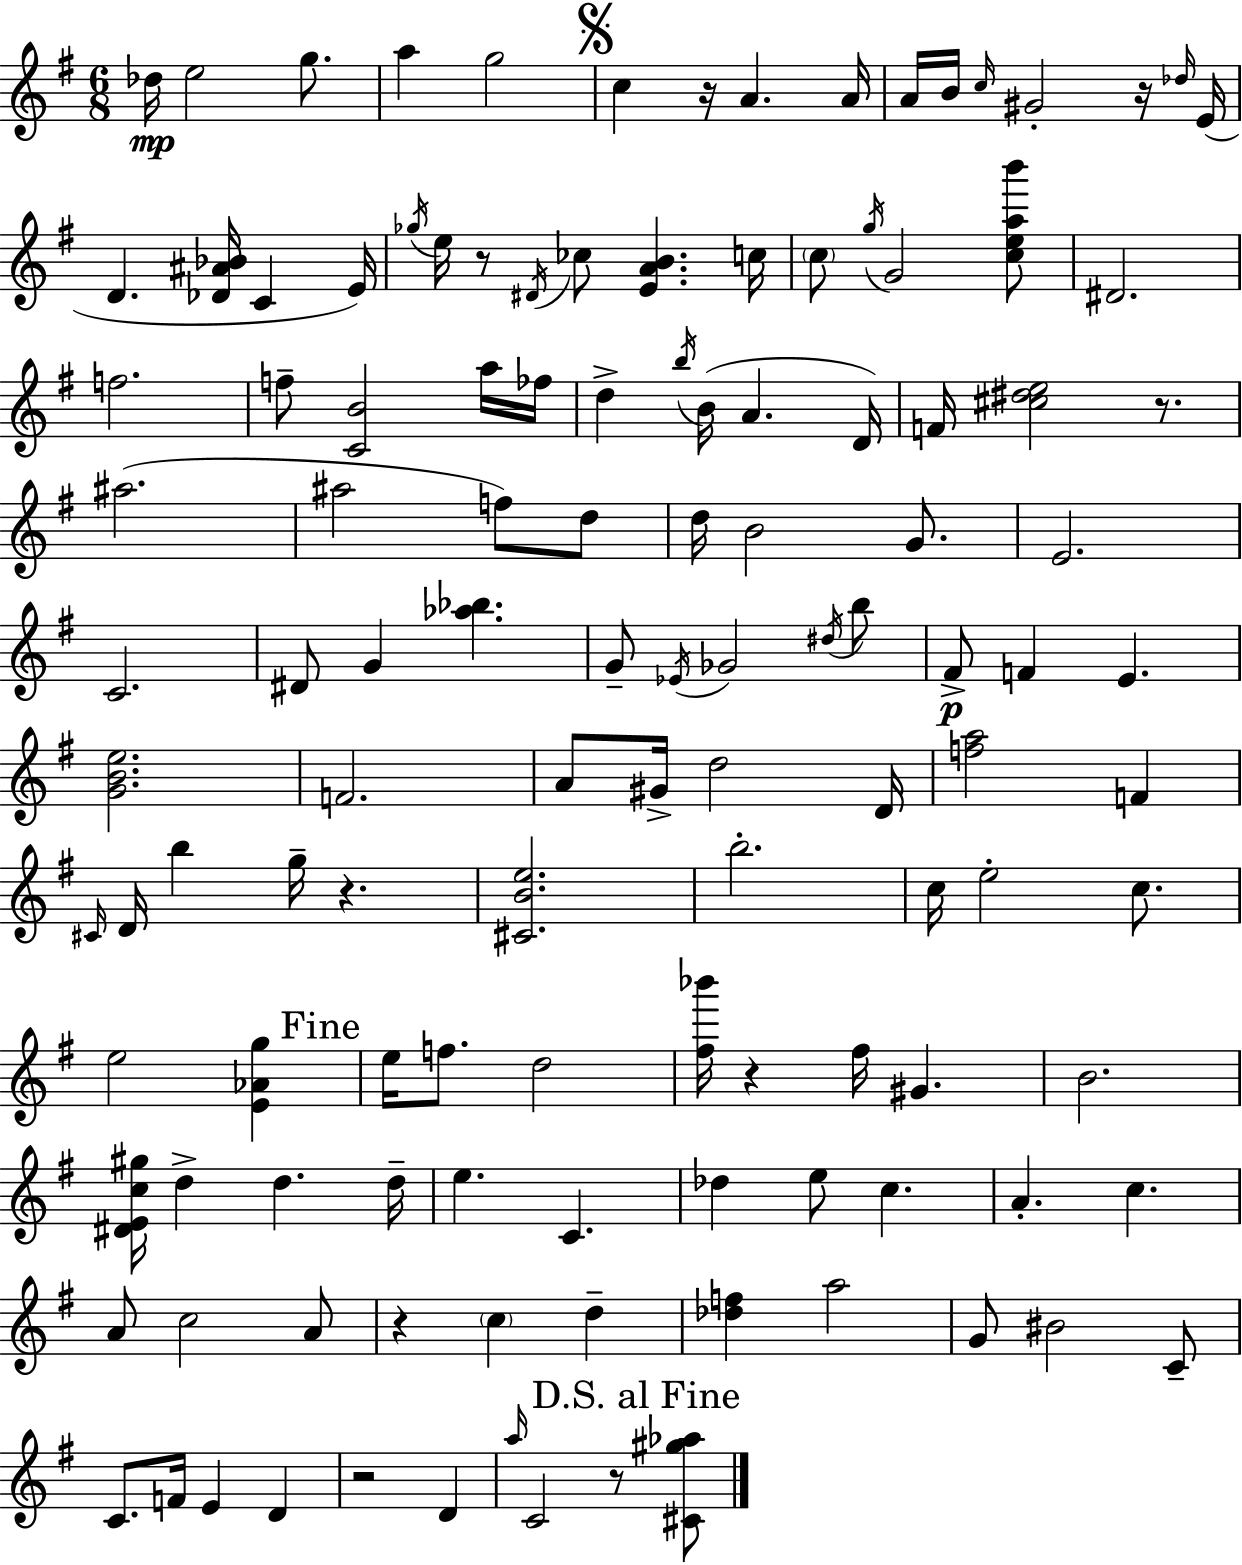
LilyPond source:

{
  \clef treble
  \numericTimeSignature
  \time 6/8
  \key e \minor
  des''16\mp e''2 g''8. | a''4 g''2 | \mark \markup { \musicglyph "scripts.segno" } c''4 r16 a'4. a'16 | a'16 b'16 \grace { c''16 } gis'2-. r16 \grace { des''16 } e'16( | \break d'4. <des' ais' bes'>16 c'4 e'16) | \acciaccatura { ges''16 } e''16 r8 \acciaccatura { dis'16 } ces''8 <e' a' b'>4. c''16 | \parenthesize c''8 \acciaccatura { g''16 } g'2 <c'' e'' a'' b'''>8 | dis'2. | \break f''2. | f''8-- <c' b'>2 a''16 fes''16 | d''4-> \acciaccatura { b''16 }( b'16 a'4. d'16) | f'16 <cis'' dis'' e''>2 r8. | \break ais''2.( | ais''2 f''8) d''8 | d''16 b'2 g'8. | e'2. | \break c'2. | dis'8 g'4 <aes'' bes''>4. | g'8-- \acciaccatura { ees'16 } ges'2 \acciaccatura { dis''16 } b''8 | fis'8->\p f'4 e'4. | \break <g' b' e''>2. | f'2. | a'8 gis'16-> d''2 d'16 | <f'' a''>2 f'4 | \break \grace { cis'16 } d'16 b''4 g''16-- r4. | <cis' b' e''>2. | b''2.-. | c''16 e''2-. c''8. | \break e''2 <e' aes' g''>4 | \once \override Score.RehearsalMark.break-visibility = #begin-of-line-invisible \once \override Score.RehearsalMark.self-alignment-X = #RIGHT \mark "Fine" e''16 f''8. d''2 | <fis'' bes'''>16 r4 fis''16 gis'4. | b'2. | \break <dis' e' c'' gis''>16 d''4-> d''4. d''16-- | e''4. c'4. | des''4 e''8 c''4. | a'4.-. c''4. | \break a'8 c''2 a'8 | r4 \parenthesize c''4 d''4-- | <des'' f''>4 a''2 | g'8 bis'2 c'8-- | \break c'8. f'16 e'4 d'4 | r2 d'4 | \grace { a''16 } c'2 r8 <cis' gis'' aes''>8 | \once \override Score.RehearsalMark.break-visibility = #begin-of-line-invisible \once \override Score.RehearsalMark.self-alignment-X = #RIGHT \mark "D.S. al Fine" \bar "|."
}